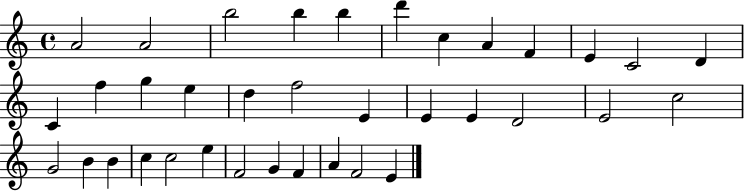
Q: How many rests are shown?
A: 0